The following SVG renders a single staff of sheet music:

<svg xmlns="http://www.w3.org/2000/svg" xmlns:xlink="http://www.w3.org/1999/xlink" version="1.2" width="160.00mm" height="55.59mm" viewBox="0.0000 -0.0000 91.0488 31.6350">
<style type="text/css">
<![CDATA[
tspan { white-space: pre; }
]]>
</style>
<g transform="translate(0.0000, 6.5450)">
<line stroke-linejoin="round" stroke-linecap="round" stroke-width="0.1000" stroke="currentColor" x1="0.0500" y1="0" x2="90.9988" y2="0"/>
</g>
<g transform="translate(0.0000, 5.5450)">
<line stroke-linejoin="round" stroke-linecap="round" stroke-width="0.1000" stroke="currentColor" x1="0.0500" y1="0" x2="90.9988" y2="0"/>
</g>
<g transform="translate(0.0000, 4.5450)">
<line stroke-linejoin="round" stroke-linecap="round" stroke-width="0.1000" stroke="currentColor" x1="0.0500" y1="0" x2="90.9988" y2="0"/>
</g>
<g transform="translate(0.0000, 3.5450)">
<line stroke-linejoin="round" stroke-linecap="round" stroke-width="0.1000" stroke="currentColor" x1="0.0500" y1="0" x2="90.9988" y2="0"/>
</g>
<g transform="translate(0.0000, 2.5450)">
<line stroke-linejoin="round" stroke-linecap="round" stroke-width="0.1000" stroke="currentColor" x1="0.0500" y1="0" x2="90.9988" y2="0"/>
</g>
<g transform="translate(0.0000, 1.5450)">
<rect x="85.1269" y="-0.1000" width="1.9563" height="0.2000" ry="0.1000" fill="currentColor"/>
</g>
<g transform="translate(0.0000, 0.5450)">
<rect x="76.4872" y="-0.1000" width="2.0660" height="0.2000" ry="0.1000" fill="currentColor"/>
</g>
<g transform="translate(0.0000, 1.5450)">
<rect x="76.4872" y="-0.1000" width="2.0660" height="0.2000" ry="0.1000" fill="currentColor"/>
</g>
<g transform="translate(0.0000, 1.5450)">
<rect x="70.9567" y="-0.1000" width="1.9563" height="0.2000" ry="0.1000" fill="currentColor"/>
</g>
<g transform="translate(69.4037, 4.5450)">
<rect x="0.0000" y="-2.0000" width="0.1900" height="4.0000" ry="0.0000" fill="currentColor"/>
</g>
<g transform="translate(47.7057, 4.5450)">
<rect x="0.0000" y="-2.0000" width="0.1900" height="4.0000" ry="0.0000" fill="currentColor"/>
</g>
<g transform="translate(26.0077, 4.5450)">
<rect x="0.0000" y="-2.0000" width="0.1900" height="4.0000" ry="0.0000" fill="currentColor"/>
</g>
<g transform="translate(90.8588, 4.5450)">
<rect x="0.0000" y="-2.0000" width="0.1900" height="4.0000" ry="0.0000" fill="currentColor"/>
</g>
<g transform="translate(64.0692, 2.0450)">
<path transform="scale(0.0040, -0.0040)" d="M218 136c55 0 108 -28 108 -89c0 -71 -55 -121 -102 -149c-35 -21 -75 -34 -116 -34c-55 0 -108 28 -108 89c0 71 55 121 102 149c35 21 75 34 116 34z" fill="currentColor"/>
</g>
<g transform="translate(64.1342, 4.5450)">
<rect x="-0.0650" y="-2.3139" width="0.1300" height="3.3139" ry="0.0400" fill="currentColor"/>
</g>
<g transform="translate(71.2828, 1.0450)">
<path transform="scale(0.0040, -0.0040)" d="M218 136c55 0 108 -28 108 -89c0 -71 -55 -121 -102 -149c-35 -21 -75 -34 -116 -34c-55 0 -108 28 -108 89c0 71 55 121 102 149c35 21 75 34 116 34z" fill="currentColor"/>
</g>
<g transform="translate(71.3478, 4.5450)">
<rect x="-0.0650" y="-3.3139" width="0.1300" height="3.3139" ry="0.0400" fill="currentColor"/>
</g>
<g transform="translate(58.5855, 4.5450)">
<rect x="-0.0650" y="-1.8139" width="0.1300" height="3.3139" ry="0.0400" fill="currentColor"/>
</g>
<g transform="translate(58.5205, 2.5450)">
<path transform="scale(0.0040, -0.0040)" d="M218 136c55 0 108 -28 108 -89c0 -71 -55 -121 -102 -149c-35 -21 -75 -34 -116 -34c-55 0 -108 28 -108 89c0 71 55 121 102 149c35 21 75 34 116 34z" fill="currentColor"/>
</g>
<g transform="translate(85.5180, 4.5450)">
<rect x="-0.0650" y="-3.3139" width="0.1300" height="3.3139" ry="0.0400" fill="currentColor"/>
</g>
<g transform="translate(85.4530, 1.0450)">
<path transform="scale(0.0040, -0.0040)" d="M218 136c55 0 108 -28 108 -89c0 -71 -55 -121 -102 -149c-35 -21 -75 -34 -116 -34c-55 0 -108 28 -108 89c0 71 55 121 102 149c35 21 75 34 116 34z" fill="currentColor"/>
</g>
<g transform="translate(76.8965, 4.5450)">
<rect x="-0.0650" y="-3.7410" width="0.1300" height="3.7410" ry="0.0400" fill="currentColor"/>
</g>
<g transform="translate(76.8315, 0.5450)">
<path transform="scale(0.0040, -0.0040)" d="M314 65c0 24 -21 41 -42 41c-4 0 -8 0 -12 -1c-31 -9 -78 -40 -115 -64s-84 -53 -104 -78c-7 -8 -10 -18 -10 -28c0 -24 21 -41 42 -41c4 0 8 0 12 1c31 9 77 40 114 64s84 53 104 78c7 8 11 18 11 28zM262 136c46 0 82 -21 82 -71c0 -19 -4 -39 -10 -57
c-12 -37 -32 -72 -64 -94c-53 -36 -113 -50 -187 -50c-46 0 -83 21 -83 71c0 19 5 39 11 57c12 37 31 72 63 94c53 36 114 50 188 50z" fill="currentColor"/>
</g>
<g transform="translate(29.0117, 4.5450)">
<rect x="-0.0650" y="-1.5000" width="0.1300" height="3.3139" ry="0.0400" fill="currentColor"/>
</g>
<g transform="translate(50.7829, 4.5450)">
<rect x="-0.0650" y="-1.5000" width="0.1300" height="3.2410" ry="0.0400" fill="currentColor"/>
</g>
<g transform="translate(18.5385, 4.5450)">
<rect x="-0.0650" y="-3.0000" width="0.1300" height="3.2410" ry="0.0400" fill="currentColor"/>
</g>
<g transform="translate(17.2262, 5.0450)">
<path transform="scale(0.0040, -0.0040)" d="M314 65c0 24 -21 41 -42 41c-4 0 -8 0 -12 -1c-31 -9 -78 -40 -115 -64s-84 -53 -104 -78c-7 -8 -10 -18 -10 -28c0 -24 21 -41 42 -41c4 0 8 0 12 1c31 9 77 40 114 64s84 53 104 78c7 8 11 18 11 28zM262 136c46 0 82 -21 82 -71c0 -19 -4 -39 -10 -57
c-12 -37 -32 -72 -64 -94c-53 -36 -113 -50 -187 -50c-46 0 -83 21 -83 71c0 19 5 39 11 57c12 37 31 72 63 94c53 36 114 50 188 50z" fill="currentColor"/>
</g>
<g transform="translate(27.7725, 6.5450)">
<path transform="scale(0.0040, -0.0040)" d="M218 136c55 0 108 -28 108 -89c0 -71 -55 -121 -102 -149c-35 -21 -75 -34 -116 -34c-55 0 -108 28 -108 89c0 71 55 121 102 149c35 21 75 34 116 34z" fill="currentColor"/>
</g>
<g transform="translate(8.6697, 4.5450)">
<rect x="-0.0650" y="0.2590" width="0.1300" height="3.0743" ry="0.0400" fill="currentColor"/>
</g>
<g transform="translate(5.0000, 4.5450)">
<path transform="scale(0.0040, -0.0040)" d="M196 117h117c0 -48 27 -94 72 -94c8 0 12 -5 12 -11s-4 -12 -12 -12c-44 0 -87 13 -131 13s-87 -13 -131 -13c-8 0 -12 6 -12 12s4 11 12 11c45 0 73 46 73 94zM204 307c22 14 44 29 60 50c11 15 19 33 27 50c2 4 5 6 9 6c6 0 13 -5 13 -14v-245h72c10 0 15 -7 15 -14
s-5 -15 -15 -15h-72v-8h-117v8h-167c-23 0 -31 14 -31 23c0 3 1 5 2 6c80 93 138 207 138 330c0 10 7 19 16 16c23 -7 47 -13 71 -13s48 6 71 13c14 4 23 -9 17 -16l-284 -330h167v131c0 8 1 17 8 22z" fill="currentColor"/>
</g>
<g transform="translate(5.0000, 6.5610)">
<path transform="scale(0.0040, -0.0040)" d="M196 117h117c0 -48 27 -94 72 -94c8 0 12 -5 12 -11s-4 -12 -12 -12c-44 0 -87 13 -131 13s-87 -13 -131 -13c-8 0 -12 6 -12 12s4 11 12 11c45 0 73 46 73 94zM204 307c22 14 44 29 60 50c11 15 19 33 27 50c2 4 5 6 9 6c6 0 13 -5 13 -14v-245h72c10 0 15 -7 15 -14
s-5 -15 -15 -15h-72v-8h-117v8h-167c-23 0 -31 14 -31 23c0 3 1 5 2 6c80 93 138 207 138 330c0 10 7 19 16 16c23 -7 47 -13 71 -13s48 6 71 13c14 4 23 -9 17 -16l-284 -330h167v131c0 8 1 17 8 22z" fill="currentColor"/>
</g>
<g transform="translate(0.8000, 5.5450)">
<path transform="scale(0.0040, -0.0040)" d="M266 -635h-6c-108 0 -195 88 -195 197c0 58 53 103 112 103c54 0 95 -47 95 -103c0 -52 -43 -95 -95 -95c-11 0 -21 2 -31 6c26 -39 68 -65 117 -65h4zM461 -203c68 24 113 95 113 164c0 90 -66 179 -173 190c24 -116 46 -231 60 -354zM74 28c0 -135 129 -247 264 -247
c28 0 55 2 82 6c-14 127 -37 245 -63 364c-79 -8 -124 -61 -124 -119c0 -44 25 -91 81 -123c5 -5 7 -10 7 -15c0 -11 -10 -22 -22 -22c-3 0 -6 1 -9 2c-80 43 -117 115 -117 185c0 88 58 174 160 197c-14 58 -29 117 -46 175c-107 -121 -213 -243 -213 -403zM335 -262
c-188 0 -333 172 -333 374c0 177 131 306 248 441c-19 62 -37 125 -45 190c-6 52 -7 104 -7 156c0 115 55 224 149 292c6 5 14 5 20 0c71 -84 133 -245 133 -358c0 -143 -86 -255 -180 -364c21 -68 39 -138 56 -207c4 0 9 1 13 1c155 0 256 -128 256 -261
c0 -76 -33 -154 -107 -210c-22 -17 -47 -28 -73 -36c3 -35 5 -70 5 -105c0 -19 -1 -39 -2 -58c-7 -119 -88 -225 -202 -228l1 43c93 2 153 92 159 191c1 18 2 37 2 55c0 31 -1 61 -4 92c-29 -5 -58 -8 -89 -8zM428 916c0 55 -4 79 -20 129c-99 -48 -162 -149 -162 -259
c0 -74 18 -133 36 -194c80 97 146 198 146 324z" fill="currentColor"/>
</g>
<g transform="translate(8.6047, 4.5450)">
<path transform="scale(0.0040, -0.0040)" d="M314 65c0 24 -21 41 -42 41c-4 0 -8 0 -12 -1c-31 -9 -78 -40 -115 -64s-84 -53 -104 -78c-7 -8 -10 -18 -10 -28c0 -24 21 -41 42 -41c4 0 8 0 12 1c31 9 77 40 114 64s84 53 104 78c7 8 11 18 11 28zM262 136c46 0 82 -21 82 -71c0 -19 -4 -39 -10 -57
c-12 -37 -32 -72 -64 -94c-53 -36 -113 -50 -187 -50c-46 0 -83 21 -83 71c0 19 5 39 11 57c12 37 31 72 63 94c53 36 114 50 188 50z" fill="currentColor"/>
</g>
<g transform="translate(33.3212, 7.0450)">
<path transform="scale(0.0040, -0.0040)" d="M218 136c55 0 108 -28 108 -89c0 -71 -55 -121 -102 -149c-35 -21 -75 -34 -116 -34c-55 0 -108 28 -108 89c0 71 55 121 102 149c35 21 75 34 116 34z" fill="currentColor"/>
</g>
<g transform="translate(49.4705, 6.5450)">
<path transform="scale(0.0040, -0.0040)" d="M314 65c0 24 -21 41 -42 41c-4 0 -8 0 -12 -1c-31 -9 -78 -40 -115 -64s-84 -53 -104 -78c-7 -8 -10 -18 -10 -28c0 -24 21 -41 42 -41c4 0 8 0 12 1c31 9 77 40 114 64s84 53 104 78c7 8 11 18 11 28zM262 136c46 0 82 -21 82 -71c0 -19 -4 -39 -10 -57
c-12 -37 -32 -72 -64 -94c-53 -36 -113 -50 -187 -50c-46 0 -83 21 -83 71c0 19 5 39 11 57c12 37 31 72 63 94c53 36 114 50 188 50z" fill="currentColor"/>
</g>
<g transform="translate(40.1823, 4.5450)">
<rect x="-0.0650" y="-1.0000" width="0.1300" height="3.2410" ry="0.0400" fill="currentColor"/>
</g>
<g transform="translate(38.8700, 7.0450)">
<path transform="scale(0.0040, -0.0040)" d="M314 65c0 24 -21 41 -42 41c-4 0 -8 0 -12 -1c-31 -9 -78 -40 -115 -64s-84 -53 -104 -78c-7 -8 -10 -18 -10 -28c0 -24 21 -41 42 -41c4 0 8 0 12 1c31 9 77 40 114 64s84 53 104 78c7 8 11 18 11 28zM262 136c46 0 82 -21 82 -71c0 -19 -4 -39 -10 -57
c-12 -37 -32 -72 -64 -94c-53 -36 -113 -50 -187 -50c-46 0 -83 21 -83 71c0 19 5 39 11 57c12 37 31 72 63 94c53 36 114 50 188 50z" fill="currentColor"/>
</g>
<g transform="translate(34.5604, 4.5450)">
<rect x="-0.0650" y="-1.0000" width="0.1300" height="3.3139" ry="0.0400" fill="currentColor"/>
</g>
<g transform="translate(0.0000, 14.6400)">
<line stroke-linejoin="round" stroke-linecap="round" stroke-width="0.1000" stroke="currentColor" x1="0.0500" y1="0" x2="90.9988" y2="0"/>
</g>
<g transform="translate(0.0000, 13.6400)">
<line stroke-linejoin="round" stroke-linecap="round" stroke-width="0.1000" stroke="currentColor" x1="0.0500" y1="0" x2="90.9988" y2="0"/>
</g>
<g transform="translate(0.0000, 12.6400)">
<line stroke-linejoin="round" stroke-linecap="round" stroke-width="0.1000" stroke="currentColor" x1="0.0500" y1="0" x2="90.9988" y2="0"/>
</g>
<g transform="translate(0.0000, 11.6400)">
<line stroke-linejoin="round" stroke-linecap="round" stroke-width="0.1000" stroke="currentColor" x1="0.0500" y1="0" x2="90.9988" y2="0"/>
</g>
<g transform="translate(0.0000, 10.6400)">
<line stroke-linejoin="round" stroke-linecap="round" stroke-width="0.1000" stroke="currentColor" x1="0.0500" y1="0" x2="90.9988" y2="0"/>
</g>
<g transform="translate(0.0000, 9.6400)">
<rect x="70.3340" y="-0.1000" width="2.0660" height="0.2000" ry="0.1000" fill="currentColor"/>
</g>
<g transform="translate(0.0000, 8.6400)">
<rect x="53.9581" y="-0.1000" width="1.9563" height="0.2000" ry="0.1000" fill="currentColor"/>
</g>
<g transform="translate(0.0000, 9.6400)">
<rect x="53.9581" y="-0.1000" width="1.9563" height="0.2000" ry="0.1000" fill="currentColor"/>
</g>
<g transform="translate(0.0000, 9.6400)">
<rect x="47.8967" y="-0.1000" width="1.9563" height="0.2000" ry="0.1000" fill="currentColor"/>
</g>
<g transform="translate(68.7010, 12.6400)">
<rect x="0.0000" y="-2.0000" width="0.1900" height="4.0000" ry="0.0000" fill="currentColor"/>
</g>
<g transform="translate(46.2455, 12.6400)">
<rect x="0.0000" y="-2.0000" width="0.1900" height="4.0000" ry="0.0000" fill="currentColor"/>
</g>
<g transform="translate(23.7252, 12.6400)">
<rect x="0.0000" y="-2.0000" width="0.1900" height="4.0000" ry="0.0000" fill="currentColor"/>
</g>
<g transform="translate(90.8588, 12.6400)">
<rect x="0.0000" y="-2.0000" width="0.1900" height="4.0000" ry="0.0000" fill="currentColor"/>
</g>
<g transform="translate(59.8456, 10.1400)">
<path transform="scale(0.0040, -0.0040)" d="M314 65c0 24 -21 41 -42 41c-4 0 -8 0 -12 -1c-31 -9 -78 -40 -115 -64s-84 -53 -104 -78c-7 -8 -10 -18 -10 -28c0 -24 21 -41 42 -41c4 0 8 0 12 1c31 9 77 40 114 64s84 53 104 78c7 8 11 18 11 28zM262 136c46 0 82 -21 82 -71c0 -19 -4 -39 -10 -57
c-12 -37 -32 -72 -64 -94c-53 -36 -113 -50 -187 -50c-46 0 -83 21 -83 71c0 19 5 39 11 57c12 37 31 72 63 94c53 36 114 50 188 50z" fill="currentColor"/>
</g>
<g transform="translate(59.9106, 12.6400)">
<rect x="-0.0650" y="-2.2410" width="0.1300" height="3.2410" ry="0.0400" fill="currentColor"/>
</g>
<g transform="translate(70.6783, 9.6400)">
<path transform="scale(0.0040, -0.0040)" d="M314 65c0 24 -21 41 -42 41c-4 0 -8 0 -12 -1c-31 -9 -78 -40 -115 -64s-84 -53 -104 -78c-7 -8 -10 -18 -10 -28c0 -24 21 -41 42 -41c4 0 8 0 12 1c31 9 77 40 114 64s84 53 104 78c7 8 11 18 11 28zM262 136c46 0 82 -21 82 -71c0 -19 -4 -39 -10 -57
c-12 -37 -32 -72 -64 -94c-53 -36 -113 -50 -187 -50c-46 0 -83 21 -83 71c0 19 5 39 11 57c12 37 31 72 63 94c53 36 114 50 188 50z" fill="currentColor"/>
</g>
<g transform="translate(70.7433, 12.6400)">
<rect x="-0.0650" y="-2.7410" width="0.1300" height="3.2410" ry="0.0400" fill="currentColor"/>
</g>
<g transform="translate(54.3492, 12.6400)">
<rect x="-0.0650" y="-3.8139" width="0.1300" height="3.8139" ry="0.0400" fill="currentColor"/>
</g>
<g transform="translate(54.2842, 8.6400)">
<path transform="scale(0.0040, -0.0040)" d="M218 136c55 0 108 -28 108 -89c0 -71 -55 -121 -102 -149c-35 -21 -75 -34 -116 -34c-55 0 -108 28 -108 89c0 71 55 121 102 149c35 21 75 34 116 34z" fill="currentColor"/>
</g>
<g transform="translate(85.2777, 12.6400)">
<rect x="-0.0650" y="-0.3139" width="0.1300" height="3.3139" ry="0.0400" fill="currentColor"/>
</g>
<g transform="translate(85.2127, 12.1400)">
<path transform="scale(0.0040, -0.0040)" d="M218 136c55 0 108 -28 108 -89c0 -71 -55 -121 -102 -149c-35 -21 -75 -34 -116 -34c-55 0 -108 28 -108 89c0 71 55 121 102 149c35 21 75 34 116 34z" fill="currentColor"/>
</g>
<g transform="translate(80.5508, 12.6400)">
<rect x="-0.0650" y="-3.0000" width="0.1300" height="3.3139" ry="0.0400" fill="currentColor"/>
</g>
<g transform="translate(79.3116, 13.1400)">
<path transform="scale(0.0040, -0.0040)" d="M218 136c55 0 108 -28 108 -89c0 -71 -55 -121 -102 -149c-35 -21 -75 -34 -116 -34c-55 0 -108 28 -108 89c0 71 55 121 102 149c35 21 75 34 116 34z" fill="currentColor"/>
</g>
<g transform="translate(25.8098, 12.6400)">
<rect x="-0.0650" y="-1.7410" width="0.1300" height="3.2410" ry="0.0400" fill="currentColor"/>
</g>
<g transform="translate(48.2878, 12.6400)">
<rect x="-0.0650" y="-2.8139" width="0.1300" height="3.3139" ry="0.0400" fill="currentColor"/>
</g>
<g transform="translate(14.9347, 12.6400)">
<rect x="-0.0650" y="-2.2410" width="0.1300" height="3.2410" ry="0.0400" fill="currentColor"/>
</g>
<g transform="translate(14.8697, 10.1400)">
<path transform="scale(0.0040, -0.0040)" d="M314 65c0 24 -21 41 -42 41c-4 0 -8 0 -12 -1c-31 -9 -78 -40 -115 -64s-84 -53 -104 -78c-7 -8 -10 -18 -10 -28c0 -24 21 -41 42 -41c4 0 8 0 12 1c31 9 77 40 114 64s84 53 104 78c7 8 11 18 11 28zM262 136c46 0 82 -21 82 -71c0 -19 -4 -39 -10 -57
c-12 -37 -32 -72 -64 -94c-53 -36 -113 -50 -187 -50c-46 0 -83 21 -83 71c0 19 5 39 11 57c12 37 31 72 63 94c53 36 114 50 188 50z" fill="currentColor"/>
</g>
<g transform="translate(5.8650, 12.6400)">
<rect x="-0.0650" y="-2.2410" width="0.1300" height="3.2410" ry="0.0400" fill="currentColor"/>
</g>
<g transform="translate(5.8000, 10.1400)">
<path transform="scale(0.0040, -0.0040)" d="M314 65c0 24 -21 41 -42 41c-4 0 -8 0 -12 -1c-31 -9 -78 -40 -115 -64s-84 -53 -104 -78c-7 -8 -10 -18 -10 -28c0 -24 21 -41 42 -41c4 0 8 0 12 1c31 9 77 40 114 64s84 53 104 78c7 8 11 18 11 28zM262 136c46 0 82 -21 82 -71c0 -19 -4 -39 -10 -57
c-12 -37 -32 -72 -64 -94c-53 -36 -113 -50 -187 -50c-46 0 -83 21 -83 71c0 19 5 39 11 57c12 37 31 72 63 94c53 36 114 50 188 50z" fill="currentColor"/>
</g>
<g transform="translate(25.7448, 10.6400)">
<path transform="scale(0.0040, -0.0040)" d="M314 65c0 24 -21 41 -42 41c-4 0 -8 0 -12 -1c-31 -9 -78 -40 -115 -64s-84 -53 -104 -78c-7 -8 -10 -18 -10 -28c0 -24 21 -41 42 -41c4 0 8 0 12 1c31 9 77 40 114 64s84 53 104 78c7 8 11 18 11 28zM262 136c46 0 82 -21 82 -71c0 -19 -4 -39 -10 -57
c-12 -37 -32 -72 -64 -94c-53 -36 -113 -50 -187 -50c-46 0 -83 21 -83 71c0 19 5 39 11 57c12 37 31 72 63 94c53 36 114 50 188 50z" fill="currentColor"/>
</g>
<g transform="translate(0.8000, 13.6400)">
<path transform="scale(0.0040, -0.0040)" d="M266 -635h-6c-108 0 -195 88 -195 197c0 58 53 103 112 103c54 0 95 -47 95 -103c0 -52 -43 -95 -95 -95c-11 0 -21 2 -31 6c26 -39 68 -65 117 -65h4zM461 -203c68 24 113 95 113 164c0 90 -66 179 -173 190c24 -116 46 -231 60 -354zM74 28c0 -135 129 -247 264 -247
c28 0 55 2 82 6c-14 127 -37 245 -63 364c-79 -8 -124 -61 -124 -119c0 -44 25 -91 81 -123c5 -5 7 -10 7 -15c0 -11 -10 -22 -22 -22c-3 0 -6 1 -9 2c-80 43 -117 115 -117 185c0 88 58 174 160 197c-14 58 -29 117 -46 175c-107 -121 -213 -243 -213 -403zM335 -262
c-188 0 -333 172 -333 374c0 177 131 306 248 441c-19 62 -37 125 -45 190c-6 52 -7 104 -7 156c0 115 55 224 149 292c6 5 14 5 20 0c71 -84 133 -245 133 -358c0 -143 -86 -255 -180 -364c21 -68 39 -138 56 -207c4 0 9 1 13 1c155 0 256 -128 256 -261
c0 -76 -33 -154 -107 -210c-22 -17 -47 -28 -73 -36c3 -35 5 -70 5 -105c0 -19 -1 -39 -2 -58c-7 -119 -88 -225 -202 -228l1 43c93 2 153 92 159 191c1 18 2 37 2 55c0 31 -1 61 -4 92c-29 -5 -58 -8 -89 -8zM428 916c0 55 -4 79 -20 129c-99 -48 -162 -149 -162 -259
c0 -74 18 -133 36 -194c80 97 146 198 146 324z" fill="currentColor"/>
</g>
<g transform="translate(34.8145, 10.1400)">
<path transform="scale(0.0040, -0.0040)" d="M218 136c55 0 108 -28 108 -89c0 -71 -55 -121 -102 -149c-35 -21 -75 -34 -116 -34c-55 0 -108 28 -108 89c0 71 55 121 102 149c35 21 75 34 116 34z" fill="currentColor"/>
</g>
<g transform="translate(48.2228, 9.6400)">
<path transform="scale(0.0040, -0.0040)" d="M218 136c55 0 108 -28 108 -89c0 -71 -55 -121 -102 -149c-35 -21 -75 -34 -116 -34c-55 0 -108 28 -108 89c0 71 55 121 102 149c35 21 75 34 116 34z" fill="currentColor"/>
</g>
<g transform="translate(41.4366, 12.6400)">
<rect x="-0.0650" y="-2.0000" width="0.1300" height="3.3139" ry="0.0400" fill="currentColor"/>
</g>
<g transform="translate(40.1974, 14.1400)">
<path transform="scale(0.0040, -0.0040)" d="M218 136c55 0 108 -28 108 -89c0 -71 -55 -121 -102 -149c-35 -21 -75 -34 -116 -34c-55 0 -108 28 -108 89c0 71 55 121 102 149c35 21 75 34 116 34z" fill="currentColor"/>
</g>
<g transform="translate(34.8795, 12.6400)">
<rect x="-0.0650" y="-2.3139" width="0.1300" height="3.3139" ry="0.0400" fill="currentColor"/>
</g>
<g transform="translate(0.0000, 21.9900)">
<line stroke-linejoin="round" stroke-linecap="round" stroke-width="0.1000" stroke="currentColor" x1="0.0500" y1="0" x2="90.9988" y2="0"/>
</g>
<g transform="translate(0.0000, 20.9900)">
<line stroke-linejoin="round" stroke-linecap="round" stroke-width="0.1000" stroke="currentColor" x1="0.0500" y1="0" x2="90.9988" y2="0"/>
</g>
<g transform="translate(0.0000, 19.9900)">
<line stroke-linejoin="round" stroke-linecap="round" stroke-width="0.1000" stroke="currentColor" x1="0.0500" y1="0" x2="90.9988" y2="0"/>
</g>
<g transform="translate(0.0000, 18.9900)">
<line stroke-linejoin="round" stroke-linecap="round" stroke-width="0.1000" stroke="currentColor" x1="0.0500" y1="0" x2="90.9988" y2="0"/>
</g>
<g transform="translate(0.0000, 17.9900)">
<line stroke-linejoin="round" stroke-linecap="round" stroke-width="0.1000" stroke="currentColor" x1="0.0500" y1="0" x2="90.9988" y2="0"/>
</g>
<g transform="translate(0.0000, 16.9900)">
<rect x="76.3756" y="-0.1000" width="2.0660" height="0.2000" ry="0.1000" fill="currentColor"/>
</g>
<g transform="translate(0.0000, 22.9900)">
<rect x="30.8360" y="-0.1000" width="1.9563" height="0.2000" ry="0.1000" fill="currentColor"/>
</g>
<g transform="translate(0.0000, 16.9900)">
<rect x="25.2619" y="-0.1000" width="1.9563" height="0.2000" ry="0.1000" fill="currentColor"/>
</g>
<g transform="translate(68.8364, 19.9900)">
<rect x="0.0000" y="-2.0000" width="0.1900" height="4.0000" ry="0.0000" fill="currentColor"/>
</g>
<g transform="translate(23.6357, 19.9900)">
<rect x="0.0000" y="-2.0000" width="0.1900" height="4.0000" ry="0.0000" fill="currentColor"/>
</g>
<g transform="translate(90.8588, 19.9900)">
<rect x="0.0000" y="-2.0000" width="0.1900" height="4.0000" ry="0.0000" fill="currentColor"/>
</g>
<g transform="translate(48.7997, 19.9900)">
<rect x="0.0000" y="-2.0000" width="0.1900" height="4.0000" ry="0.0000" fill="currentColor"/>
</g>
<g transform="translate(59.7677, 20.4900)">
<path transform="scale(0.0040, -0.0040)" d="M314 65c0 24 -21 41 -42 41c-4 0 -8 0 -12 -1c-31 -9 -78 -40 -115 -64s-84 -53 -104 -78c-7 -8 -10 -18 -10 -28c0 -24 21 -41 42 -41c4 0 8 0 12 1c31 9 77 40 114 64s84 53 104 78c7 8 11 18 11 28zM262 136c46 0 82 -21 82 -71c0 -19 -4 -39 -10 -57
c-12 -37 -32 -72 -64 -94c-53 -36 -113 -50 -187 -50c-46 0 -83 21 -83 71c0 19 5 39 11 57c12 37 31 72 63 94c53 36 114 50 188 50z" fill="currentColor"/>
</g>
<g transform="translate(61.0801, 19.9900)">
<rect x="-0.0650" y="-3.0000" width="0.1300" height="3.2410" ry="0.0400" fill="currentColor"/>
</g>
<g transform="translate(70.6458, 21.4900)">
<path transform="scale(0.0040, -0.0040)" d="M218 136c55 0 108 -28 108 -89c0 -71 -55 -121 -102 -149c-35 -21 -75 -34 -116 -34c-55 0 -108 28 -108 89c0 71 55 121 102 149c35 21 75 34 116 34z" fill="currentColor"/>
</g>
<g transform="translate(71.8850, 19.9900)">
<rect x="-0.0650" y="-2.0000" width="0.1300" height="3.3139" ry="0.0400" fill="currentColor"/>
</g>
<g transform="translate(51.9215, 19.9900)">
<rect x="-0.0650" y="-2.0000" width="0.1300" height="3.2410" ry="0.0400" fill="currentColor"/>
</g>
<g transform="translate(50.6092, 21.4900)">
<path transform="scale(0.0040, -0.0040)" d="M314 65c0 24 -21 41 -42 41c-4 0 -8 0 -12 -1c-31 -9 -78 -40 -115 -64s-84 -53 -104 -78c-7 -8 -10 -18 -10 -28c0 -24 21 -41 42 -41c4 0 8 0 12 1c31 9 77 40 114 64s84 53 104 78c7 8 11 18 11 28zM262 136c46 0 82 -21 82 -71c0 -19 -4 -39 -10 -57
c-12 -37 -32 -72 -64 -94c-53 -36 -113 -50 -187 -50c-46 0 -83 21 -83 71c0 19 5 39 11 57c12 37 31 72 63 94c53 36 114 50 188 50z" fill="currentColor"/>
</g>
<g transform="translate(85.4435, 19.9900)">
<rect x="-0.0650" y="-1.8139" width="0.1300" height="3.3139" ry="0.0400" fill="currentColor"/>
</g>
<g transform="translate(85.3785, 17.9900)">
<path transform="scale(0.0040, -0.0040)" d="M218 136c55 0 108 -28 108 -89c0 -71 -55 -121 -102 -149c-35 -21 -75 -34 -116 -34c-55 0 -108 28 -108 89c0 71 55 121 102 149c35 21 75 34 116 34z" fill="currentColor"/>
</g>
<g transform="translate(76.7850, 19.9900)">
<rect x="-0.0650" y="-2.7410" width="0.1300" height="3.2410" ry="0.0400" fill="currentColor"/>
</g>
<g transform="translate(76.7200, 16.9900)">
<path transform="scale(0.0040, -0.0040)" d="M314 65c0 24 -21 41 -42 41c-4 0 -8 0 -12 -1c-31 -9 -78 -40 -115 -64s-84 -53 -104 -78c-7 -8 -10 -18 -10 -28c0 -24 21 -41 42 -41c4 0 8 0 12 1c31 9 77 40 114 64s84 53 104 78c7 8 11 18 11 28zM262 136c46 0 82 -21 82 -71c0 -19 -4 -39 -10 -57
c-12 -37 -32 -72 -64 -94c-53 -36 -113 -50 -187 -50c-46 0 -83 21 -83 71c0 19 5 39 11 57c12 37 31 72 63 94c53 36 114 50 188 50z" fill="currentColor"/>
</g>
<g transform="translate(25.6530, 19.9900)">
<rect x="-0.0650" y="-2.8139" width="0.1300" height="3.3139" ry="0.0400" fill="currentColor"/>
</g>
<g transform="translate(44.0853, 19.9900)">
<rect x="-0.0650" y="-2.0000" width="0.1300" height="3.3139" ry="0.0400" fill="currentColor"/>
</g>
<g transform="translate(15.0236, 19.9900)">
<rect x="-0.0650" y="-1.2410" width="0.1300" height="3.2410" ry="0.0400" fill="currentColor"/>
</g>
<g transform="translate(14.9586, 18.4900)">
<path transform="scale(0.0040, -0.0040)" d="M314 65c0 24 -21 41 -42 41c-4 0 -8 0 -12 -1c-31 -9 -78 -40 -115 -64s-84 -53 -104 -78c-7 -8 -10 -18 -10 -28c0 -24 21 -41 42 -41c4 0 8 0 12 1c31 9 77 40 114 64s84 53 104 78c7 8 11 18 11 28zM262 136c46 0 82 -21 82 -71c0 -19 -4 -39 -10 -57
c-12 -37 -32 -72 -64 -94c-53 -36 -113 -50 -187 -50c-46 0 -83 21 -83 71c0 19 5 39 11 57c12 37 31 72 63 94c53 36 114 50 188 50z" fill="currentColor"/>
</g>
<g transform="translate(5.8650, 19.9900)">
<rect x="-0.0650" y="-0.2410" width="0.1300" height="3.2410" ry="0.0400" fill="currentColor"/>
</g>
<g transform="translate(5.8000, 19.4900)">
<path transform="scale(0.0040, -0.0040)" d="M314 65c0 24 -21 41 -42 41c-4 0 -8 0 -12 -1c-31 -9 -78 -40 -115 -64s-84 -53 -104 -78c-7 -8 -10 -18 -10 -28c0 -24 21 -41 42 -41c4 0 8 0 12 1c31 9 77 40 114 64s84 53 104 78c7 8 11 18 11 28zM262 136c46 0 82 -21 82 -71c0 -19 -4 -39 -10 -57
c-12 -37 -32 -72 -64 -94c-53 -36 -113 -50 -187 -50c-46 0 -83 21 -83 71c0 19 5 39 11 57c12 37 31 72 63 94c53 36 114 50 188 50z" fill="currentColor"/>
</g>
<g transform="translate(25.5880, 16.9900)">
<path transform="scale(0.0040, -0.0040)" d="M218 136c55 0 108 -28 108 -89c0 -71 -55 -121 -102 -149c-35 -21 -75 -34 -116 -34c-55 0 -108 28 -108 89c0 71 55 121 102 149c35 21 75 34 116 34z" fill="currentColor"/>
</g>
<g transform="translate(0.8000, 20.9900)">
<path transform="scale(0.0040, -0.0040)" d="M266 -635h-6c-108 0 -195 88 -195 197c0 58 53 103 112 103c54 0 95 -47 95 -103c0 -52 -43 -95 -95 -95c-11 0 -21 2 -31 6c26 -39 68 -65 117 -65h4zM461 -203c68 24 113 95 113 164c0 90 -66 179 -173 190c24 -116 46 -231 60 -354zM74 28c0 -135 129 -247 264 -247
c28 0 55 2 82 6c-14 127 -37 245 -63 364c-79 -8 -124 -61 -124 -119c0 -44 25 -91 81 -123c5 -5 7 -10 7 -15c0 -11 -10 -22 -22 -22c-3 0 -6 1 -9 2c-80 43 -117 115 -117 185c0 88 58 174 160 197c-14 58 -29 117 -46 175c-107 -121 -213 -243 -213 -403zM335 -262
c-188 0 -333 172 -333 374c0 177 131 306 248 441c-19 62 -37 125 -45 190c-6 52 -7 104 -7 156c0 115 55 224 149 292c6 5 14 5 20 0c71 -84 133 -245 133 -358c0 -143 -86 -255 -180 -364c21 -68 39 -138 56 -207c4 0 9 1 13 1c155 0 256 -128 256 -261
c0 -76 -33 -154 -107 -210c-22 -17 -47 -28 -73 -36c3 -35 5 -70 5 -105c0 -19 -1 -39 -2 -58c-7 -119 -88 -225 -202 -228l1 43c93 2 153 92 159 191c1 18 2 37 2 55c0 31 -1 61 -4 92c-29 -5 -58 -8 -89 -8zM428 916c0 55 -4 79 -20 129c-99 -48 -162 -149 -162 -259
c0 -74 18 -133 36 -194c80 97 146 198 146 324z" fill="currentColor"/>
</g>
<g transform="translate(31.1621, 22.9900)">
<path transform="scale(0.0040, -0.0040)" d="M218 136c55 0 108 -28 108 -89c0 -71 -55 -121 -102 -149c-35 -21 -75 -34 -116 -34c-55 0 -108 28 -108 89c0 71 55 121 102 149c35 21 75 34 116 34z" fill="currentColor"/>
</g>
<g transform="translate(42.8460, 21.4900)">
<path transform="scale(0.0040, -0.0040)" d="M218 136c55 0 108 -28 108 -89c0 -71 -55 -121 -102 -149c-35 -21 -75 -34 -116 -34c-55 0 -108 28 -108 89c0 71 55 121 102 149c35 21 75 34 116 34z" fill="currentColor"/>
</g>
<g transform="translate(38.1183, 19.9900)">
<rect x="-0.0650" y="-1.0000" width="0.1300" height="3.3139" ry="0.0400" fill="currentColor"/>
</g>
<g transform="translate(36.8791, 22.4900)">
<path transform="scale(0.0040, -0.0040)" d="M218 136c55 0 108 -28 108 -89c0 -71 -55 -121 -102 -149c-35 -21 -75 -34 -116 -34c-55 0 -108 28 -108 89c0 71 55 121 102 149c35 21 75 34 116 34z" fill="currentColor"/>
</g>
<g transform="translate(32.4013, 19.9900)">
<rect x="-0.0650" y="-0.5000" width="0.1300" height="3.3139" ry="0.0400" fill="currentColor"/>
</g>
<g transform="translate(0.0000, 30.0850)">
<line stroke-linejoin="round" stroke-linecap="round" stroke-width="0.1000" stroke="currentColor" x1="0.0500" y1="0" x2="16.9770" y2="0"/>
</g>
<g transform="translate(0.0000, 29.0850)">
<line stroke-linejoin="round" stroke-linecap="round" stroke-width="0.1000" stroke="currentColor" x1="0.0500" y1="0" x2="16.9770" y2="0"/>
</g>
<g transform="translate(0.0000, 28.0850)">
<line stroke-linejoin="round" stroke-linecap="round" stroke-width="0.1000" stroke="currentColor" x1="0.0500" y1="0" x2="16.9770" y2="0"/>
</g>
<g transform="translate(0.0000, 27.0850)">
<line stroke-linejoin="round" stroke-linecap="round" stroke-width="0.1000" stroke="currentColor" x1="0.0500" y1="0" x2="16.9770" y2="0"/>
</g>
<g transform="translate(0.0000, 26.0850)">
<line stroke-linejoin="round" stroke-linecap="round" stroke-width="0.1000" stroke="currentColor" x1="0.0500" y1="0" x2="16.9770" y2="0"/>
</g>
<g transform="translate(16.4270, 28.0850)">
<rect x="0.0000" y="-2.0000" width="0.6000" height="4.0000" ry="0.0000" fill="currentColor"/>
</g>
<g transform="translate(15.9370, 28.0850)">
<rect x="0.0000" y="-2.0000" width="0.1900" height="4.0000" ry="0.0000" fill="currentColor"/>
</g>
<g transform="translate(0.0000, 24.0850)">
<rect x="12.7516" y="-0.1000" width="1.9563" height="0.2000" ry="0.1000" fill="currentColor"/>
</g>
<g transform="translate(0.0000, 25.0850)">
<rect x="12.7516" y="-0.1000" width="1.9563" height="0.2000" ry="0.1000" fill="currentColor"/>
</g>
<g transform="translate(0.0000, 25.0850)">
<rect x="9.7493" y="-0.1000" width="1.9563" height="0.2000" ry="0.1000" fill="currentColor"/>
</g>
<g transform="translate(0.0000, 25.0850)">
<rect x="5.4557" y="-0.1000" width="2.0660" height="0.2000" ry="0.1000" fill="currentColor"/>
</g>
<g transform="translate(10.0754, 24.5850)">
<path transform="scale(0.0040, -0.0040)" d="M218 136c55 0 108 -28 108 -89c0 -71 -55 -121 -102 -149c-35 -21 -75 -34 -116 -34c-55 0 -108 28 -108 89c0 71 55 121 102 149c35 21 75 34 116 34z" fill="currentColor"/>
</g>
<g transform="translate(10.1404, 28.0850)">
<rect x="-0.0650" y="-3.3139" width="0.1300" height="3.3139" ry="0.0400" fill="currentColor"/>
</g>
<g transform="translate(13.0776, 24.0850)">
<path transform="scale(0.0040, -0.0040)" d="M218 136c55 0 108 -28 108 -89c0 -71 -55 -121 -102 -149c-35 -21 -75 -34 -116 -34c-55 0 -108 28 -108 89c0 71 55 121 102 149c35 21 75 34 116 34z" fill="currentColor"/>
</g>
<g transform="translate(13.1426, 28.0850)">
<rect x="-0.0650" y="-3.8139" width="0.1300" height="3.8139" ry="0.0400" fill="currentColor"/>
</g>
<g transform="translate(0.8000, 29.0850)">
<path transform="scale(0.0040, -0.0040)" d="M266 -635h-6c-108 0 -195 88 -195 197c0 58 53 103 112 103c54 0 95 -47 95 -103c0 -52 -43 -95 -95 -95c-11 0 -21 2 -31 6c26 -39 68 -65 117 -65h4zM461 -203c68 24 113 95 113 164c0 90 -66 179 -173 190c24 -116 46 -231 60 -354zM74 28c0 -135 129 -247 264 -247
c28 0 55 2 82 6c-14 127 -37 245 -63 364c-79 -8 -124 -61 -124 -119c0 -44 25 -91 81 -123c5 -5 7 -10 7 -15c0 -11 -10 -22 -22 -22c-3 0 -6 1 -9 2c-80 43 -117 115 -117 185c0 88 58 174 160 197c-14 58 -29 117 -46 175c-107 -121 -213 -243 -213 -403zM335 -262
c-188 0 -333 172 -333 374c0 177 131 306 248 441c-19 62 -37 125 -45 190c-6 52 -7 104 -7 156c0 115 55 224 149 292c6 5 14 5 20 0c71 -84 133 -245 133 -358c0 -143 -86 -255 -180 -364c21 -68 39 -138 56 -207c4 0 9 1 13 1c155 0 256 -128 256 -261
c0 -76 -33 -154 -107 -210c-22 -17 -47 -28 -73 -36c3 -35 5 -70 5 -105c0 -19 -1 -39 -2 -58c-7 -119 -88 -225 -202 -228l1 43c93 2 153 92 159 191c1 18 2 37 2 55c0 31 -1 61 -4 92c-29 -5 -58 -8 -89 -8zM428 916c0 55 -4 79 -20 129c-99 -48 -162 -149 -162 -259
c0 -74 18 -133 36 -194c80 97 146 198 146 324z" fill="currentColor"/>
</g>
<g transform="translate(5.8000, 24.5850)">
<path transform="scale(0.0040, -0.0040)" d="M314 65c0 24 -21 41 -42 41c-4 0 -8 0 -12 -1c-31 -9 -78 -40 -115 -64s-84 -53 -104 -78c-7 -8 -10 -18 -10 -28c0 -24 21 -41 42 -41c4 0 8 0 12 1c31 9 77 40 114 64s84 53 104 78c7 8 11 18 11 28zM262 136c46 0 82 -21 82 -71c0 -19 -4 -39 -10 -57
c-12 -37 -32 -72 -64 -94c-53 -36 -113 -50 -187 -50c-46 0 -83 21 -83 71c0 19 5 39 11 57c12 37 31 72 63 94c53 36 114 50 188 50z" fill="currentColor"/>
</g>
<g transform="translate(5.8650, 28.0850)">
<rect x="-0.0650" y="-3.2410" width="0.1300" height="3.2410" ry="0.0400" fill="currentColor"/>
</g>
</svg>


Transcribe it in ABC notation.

X:1
T:
M:4/4
L:1/8
K:C
B4 A4 | E2 D2 D4 | E4 f2 g2 | b2 c'4 b2 |
g4 g4 | f4 g2 F2 | a2 c'2 g4 | a4 A2 c2 |
c4 e4 | a2 C2 D2 F2 | F4 A4 | F2 a4 f2 |
b4 b2 c'2 |]